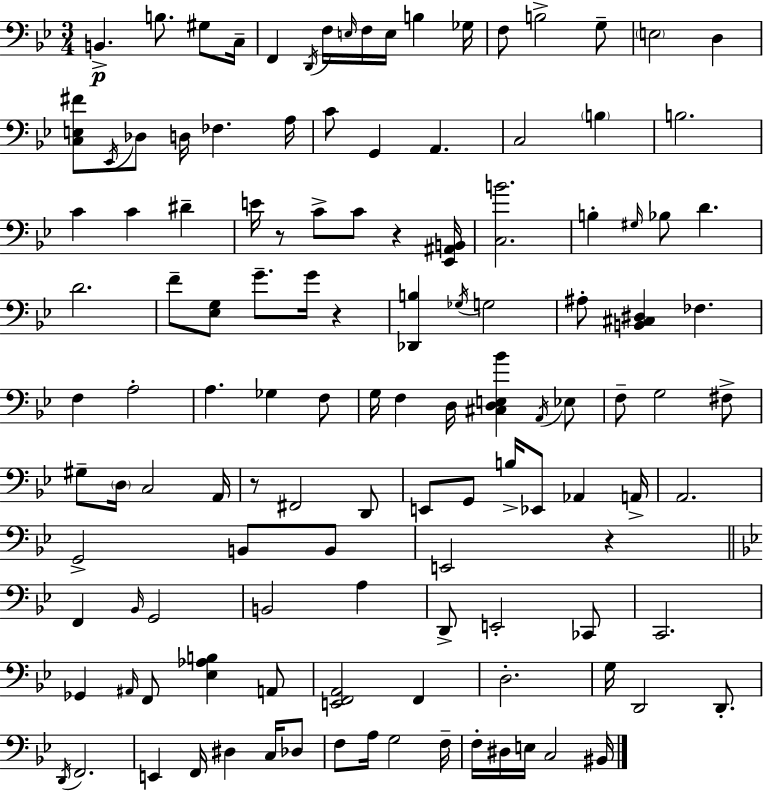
X:1
T:
M:3/4
L:1/8
K:Bb clef=bass
!p!!accent!=B,,3 =B,3/2 ^G, !tenuto!C,/2 | F,,2 {/D,,/2} F,/2 {=E,/2} F,/2 =E,/2 =B,2 _G,/2 | F, !accent!=B,4 !tenuto!G, | =E,4 D,2 |
[C,=E,^F] {/_E,,/2} _D, =D,/2 _F,3 A,/2 | C G,,2 A,,3 | C,4 =B,2 | =B,6 |
C2 C2 !tenuto!^D2 | =E/2 z !accent!C C z2 [_E,,^A,,=B,,]/2 | [C,=B]6 | .=B,2 {^G,/2} _B, D3 |
D6 | !tenuto!F [E,G,] !tenuto!G3/2 G/2 z2 | [_D,,=B,]2 {/_G,/2} =G,4 | .^A, [=B,,^C,^D,]2 _F,3 |
F,2 .A,4 | A,3 _G,2 F, | G,/2 F,2 D,/2 [^C,D,=E,B]2 {/A,,/2} _E, | !tenuto!F, G,4 !accent!^F, |
!tenuto!^G, D,/2 C,4 A,,/2 | z ^F,,4 D,, | =E,, G,, !accent!=B,/2 _E,, _A,,2 !accent!=A,,/2 | A,,6 |
!accent!G,,4 =B,, =B,, | =E,,4 z2 ||
K:Gm clef=bass
F,,2 {B,,/2} G,,4 | =B,,4 A,2 | !accent!D,, .=E,,4 _C,, | C,,6 |
_G,,2 {^A,,/2} F,, [E,_A,=B,]2 =A,, | [=E,,F,,A,,]4 F,,2 | .D,6 | G,/2 D,,4 .D,,3/2 |
{/D,,/2} F,,6 | =E,,2 F,,/2 ^D,2 C,/2 _D, | F, A,/2 G,4 !tenuto!F,/2 | .F,/2 ^D,/2 =E,/2 C,4 ^B,,/2 |]